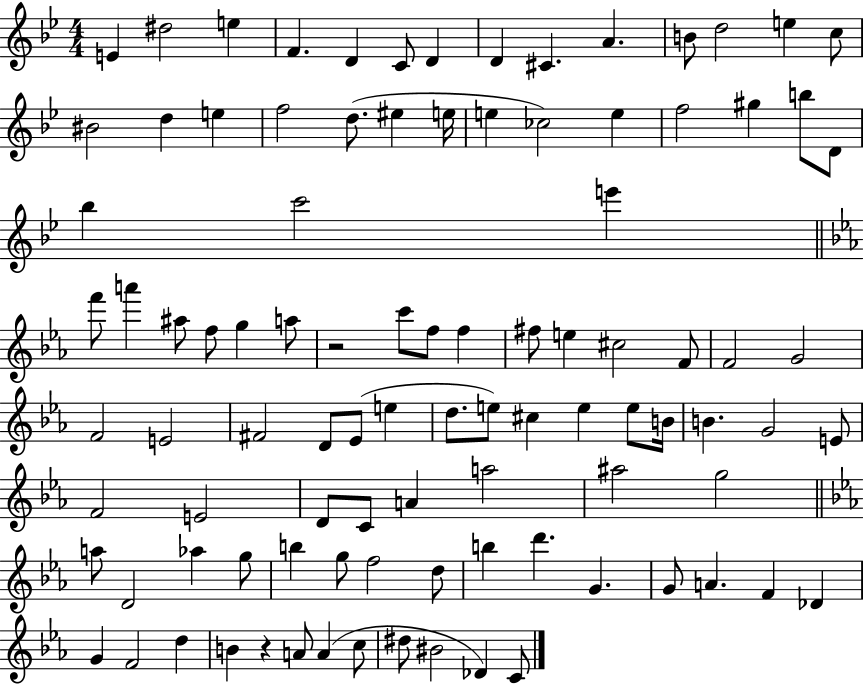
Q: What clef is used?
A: treble